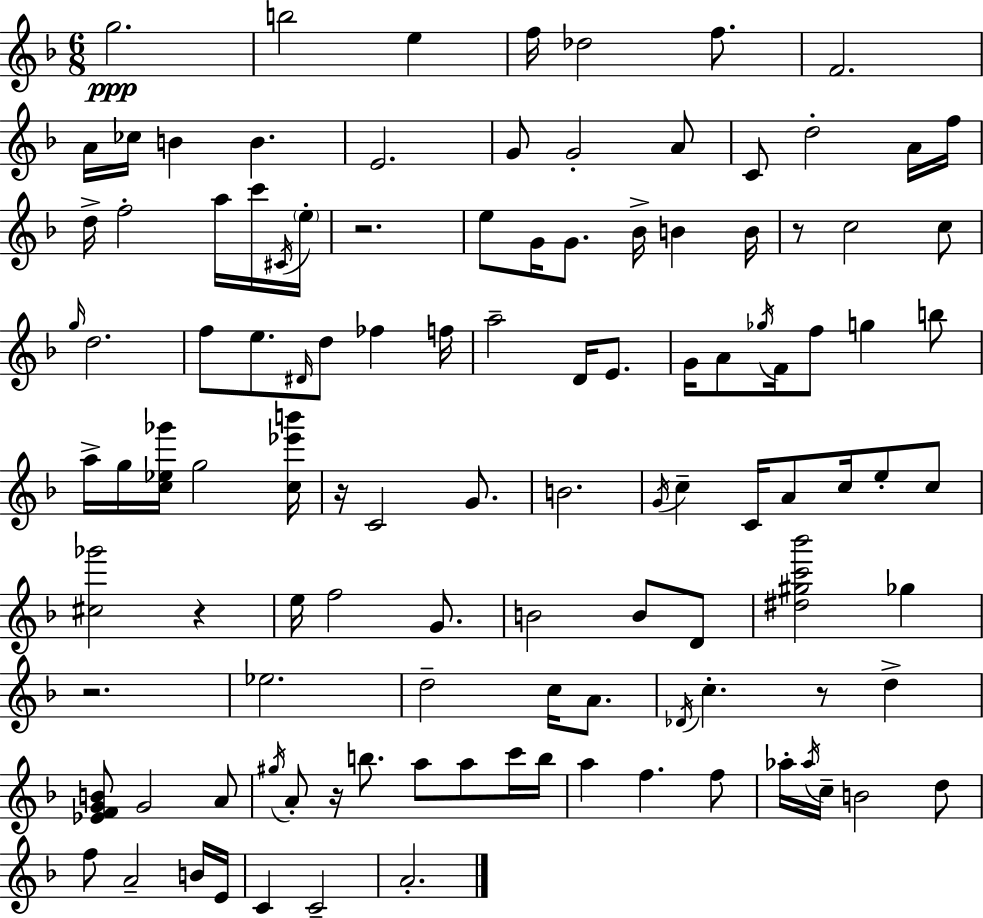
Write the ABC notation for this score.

X:1
T:
M:6/8
L:1/8
K:F
!ppp!g6 | =b4 e2 | f/2 _d4 f3/2 | F6 |
A/2 _c/2 =B2 =B3 | E6 | G .G4 A | C .d4 A/2 f/2 |
!accent!d/2 .f4 a/2 c'/2 {/^C/2} .e/2 | z6 | e G/2 G3/2 !accent!B/2 =B2 =B/2 | z c4 c |
{g/2} d6 | f e3/2 {^D/2} =d _f2 =f/2 | !tenuto!a4 D/2 E3/2 | G/2 A {/_g/2} F/2 f =g2 =b |
!accent!a/2 g/2 [c_e_g']/2 =g4 [c_e'=b']/2 | z/2 C4 G3/2 | =B6 | {/G/2} !tenuto!c2 C/2 A c/2 .e c |
[^c_g']4 z2 | e/2 f4 G3/2 | =B4 =B D | [^d^gc'b']4 _g2 |
z6 | _e6 | !tenuto!d4 c/2 A3/2 | {/_D/2} .c3 z !accent!=d2 |
[_EFG=B] G4 A | {/^g/2} .A z/2 =b3/2 a a c'/2 =b/2 | a2 f3 f | ._a/2 {/_a/2} !tenuto!c/2 =B4 d |
f !tenuto!A4 =B/2 E/2 | C2 !tenuto!C4 | .A6 |]